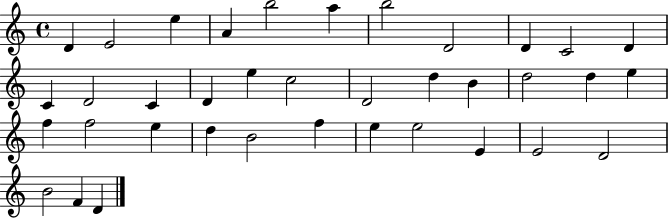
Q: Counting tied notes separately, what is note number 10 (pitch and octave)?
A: C4